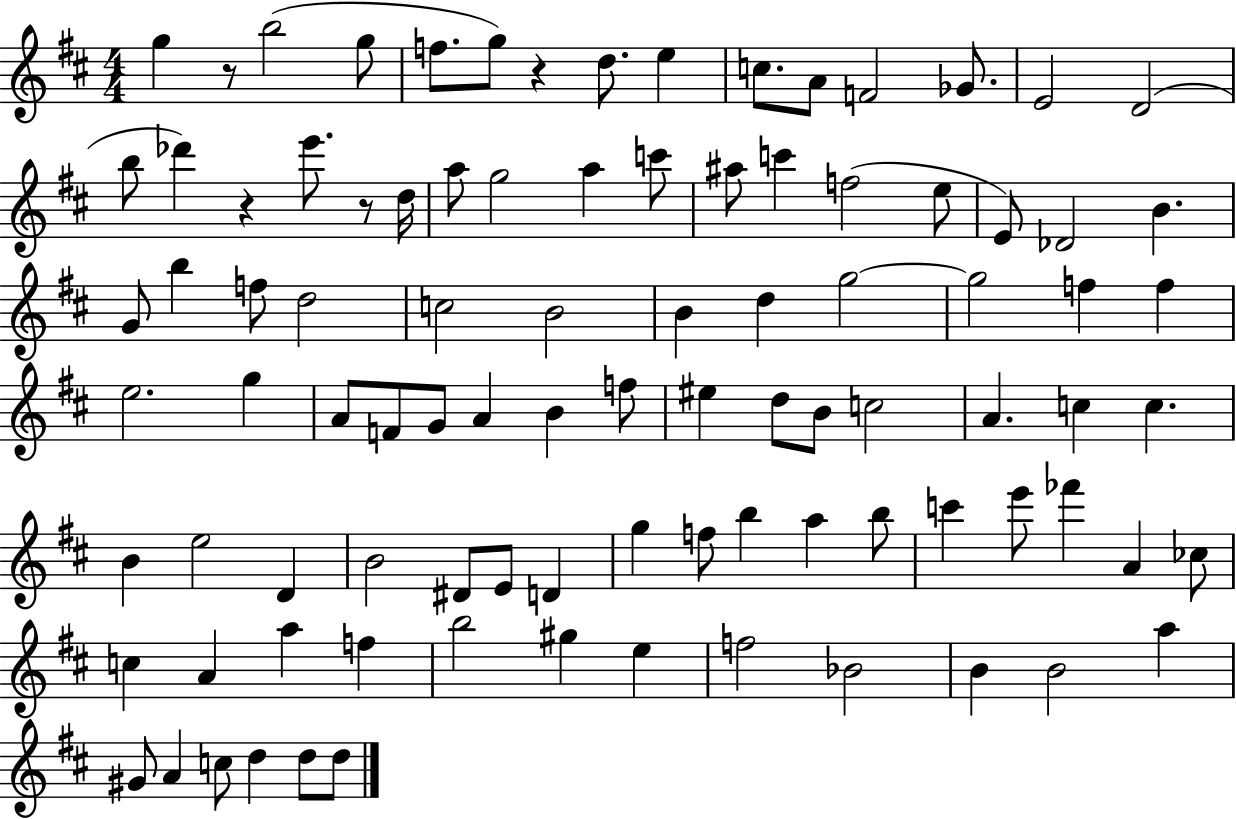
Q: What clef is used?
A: treble